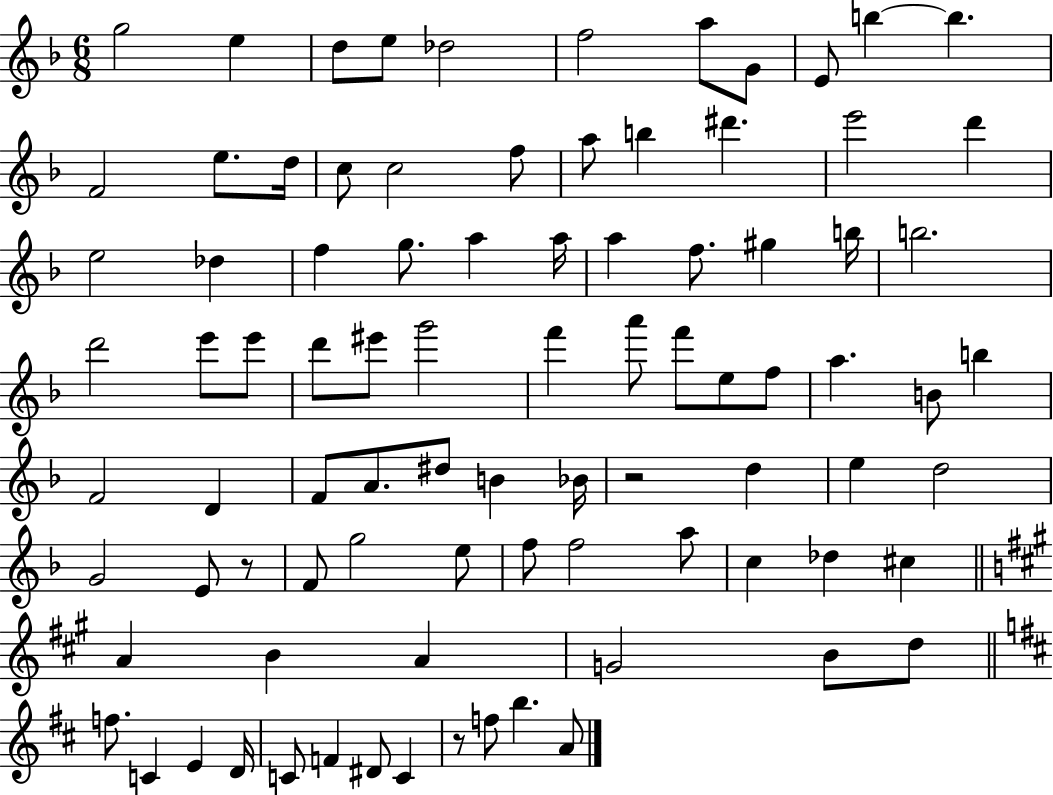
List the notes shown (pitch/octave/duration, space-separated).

G5/h E5/q D5/e E5/e Db5/h F5/h A5/e G4/e E4/e B5/q B5/q. F4/h E5/e. D5/s C5/e C5/h F5/e A5/e B5/q D#6/q. E6/h D6/q E5/h Db5/q F5/q G5/e. A5/q A5/s A5/q F5/e. G#5/q B5/s B5/h. D6/h E6/e E6/e D6/e E#6/e G6/h F6/q A6/e F6/e E5/e F5/e A5/q. B4/e B5/q F4/h D4/q F4/e A4/e. D#5/e B4/q Bb4/s R/h D5/q E5/q D5/h G4/h E4/e R/e F4/e G5/h E5/e F5/e F5/h A5/e C5/q Db5/q C#5/q A4/q B4/q A4/q G4/h B4/e D5/e F5/e. C4/q E4/q D4/s C4/e F4/q D#4/e C4/q R/e F5/e B5/q. A4/e